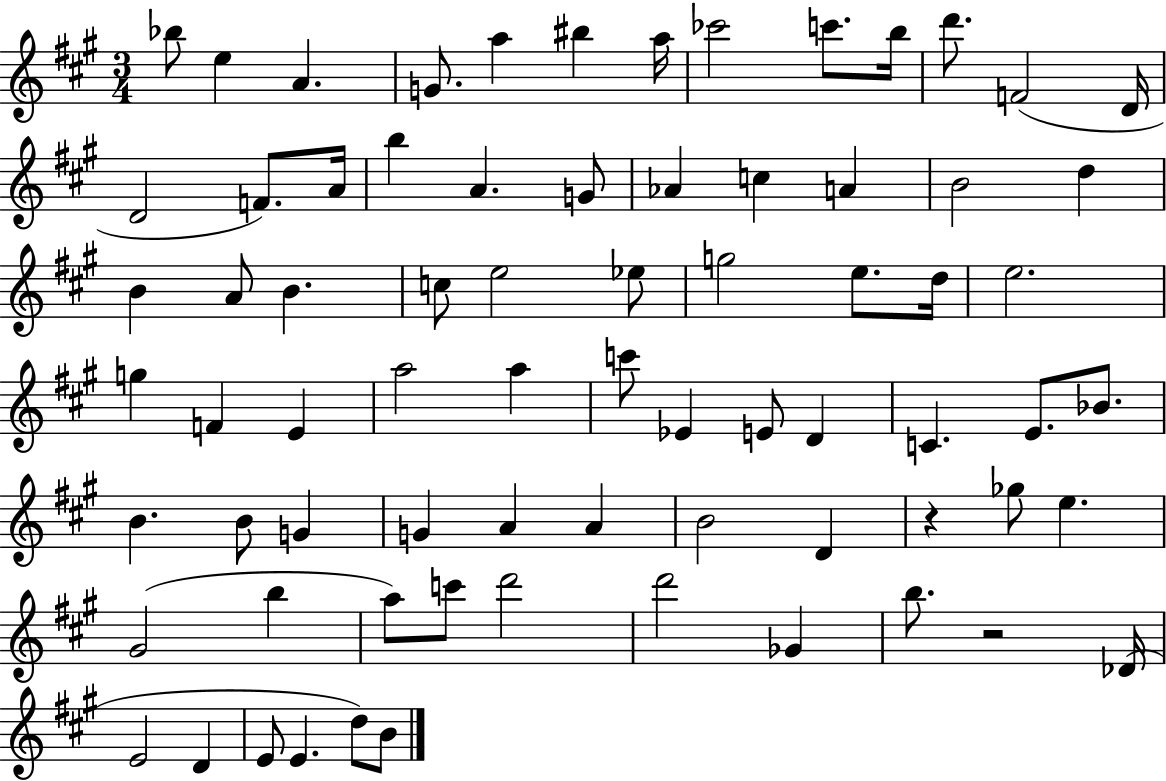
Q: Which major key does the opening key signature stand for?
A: A major